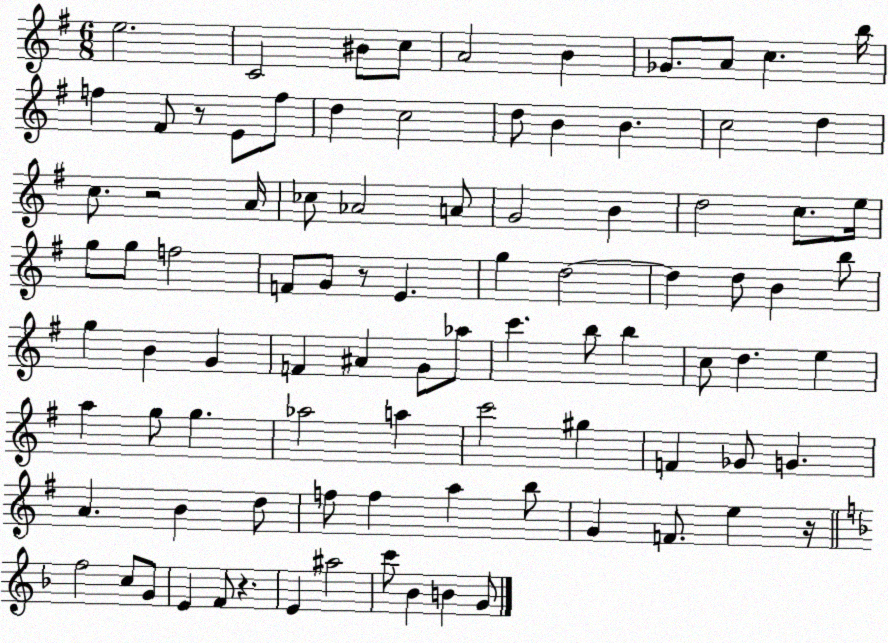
X:1
T:
M:6/8
L:1/8
K:G
e6 | C4 ^B c | A4 B2 | _G3/2 A c3 b/2 |
=f2 ^F z E =f | d2 c4 | d B2 B3 | c4 d2 |
c3/2 z4 A/2 | _c _A4 =A | G4 B2 | d4 c3/2 e/2 |
g g =f4 | =F G z E3 | g2 d4- | d2 d B2 b |
g2 B2 G2 | =F2 ^A2 G _a | c'3 b b2 | c d3 e2 |
a2 g g3 | _a4 =a2 | c'4 ^g2 | =F2 _G =G3 |
A3 B2 d | =f =f2 a2 b | G2 =F3/2 e2 z/2 ||
K:Dm
f4 c G | E2 F z3 | E2 ^a4 | c' B2 =B2 G |]